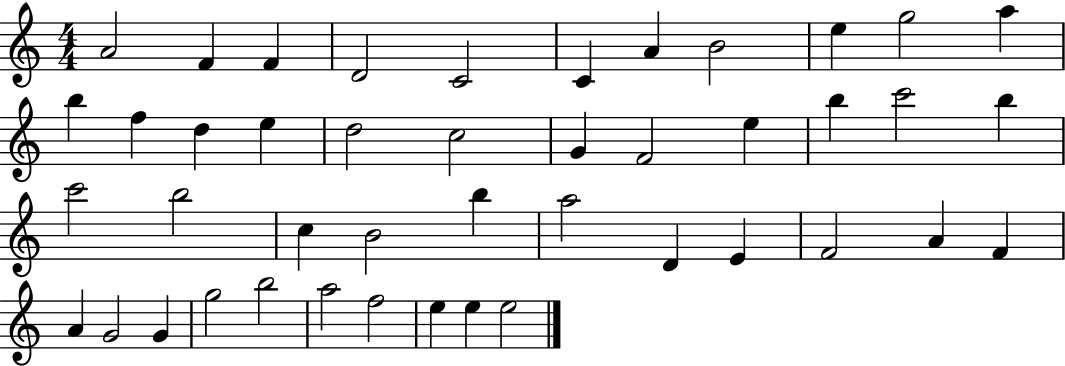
A4/h F4/q F4/q D4/h C4/h C4/q A4/q B4/h E5/q G5/h A5/q B5/q F5/q D5/q E5/q D5/h C5/h G4/q F4/h E5/q B5/q C6/h B5/q C6/h B5/h C5/q B4/h B5/q A5/h D4/q E4/q F4/h A4/q F4/q A4/q G4/h G4/q G5/h B5/h A5/h F5/h E5/q E5/q E5/h